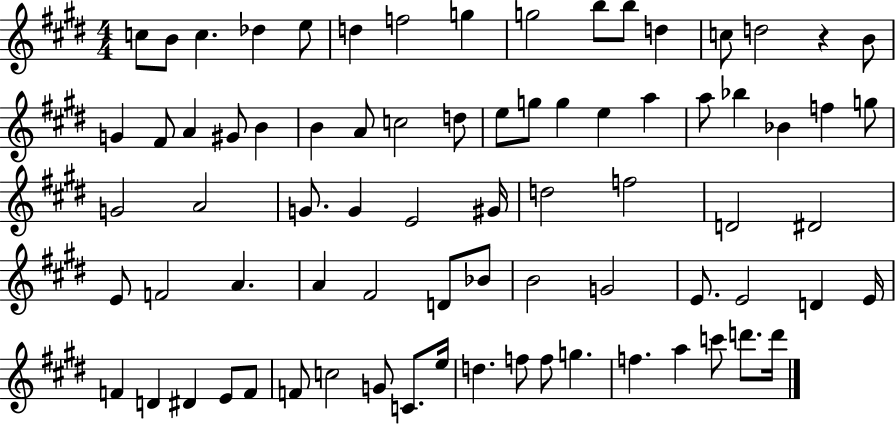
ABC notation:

X:1
T:
M:4/4
L:1/8
K:E
=c B =c3 _d2 e | =d2 =f4 =g2 | =g4 b b =d2 | =c =d4 z2 B |
=G2 F A2 ^G B2 | B2 A =c4 =d | e =g =g2 e2 a2 | a _b2 _B2 =f2 =g |
=G4 A4 | =G3/2 =G2 E4 ^G/2 | =d4 =f4 | =D4 ^D4 |
E =F4 A3 | A2 F4 =D _B | B4 =G4 | E3/2 E4 =D2 E/2 |
=F2 =D2 ^D2 E =F | =F =c4 =G =C3/2 e/2 | =d3 =f =f =g3 | =f3 a2 =c' =d'3/2 =d'/2 |]